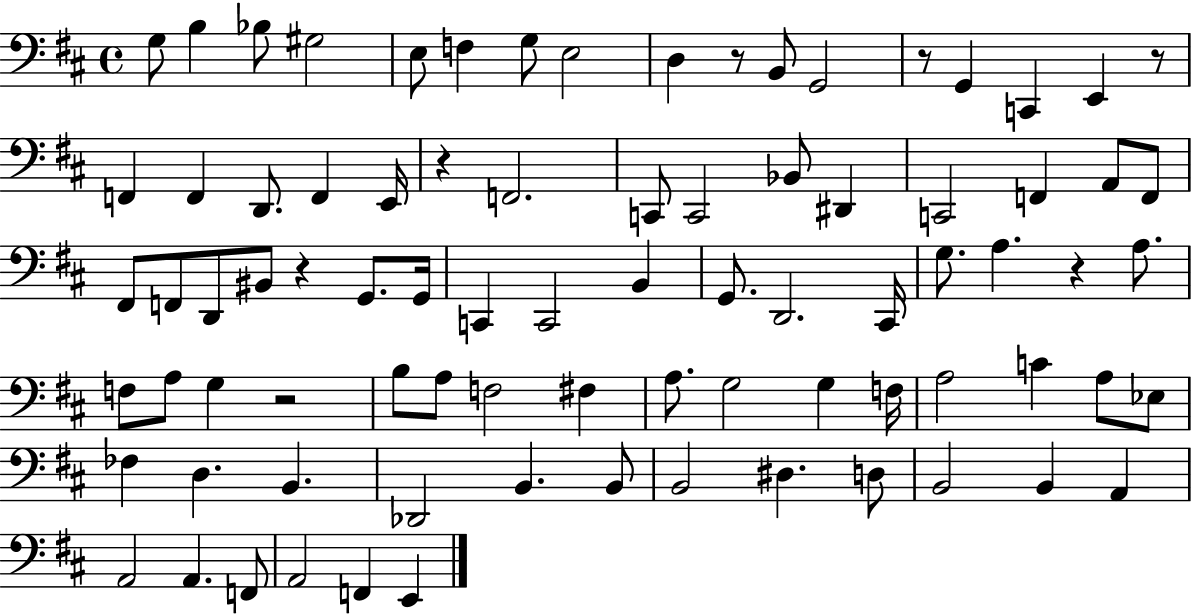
{
  \clef bass
  \time 4/4
  \defaultTimeSignature
  \key d \major
  g8 b4 bes8 gis2 | e8 f4 g8 e2 | d4 r8 b,8 g,2 | r8 g,4 c,4 e,4 r8 | \break f,4 f,4 d,8. f,4 e,16 | r4 f,2. | c,8 c,2 bes,8 dis,4 | c,2 f,4 a,8 f,8 | \break fis,8 f,8 d,8 bis,8 r4 g,8. g,16 | c,4 c,2 b,4 | g,8. d,2. cis,16 | g8. a4. r4 a8. | \break f8 a8 g4 r2 | b8 a8 f2 fis4 | a8. g2 g4 f16 | a2 c'4 a8 ees8 | \break fes4 d4. b,4. | des,2 b,4. b,8 | b,2 dis4. d8 | b,2 b,4 a,4 | \break a,2 a,4. f,8 | a,2 f,4 e,4 | \bar "|."
}